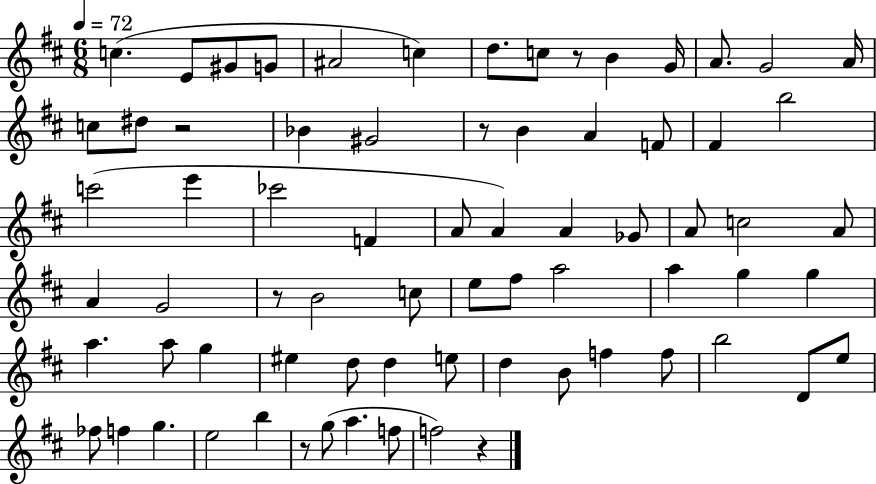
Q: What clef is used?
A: treble